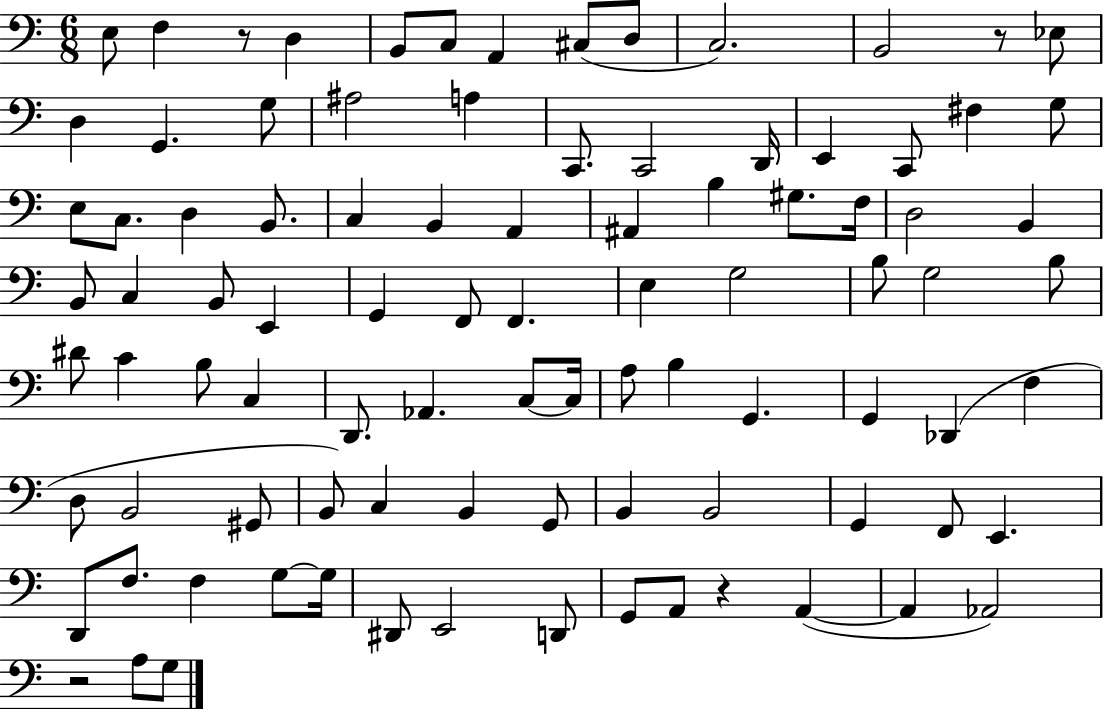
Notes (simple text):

E3/e F3/q R/e D3/q B2/e C3/e A2/q C#3/e D3/e C3/h. B2/h R/e Eb3/e D3/q G2/q. G3/e A#3/h A3/q C2/e. C2/h D2/s E2/q C2/e F#3/q G3/e E3/e C3/e. D3/q B2/e. C3/q B2/q A2/q A#2/q B3/q G#3/e. F3/s D3/h B2/q B2/e C3/q B2/e E2/q G2/q F2/e F2/q. E3/q G3/h B3/e G3/h B3/e D#4/e C4/q B3/e C3/q D2/e. Ab2/q. C3/e C3/s A3/e B3/q G2/q. G2/q Db2/q F3/q D3/e B2/h G#2/e B2/e C3/q B2/q G2/e B2/q B2/h G2/q F2/e E2/q. D2/e F3/e. F3/q G3/e G3/s D#2/e E2/h D2/e G2/e A2/e R/q A2/q A2/q Ab2/h R/h A3/e G3/e